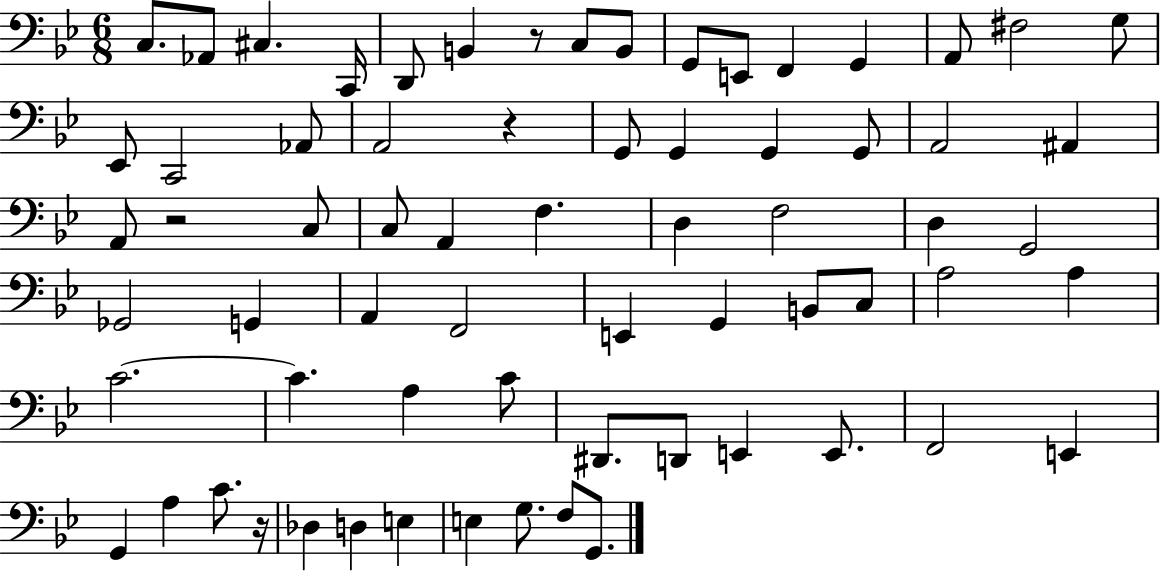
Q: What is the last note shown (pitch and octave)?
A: G2